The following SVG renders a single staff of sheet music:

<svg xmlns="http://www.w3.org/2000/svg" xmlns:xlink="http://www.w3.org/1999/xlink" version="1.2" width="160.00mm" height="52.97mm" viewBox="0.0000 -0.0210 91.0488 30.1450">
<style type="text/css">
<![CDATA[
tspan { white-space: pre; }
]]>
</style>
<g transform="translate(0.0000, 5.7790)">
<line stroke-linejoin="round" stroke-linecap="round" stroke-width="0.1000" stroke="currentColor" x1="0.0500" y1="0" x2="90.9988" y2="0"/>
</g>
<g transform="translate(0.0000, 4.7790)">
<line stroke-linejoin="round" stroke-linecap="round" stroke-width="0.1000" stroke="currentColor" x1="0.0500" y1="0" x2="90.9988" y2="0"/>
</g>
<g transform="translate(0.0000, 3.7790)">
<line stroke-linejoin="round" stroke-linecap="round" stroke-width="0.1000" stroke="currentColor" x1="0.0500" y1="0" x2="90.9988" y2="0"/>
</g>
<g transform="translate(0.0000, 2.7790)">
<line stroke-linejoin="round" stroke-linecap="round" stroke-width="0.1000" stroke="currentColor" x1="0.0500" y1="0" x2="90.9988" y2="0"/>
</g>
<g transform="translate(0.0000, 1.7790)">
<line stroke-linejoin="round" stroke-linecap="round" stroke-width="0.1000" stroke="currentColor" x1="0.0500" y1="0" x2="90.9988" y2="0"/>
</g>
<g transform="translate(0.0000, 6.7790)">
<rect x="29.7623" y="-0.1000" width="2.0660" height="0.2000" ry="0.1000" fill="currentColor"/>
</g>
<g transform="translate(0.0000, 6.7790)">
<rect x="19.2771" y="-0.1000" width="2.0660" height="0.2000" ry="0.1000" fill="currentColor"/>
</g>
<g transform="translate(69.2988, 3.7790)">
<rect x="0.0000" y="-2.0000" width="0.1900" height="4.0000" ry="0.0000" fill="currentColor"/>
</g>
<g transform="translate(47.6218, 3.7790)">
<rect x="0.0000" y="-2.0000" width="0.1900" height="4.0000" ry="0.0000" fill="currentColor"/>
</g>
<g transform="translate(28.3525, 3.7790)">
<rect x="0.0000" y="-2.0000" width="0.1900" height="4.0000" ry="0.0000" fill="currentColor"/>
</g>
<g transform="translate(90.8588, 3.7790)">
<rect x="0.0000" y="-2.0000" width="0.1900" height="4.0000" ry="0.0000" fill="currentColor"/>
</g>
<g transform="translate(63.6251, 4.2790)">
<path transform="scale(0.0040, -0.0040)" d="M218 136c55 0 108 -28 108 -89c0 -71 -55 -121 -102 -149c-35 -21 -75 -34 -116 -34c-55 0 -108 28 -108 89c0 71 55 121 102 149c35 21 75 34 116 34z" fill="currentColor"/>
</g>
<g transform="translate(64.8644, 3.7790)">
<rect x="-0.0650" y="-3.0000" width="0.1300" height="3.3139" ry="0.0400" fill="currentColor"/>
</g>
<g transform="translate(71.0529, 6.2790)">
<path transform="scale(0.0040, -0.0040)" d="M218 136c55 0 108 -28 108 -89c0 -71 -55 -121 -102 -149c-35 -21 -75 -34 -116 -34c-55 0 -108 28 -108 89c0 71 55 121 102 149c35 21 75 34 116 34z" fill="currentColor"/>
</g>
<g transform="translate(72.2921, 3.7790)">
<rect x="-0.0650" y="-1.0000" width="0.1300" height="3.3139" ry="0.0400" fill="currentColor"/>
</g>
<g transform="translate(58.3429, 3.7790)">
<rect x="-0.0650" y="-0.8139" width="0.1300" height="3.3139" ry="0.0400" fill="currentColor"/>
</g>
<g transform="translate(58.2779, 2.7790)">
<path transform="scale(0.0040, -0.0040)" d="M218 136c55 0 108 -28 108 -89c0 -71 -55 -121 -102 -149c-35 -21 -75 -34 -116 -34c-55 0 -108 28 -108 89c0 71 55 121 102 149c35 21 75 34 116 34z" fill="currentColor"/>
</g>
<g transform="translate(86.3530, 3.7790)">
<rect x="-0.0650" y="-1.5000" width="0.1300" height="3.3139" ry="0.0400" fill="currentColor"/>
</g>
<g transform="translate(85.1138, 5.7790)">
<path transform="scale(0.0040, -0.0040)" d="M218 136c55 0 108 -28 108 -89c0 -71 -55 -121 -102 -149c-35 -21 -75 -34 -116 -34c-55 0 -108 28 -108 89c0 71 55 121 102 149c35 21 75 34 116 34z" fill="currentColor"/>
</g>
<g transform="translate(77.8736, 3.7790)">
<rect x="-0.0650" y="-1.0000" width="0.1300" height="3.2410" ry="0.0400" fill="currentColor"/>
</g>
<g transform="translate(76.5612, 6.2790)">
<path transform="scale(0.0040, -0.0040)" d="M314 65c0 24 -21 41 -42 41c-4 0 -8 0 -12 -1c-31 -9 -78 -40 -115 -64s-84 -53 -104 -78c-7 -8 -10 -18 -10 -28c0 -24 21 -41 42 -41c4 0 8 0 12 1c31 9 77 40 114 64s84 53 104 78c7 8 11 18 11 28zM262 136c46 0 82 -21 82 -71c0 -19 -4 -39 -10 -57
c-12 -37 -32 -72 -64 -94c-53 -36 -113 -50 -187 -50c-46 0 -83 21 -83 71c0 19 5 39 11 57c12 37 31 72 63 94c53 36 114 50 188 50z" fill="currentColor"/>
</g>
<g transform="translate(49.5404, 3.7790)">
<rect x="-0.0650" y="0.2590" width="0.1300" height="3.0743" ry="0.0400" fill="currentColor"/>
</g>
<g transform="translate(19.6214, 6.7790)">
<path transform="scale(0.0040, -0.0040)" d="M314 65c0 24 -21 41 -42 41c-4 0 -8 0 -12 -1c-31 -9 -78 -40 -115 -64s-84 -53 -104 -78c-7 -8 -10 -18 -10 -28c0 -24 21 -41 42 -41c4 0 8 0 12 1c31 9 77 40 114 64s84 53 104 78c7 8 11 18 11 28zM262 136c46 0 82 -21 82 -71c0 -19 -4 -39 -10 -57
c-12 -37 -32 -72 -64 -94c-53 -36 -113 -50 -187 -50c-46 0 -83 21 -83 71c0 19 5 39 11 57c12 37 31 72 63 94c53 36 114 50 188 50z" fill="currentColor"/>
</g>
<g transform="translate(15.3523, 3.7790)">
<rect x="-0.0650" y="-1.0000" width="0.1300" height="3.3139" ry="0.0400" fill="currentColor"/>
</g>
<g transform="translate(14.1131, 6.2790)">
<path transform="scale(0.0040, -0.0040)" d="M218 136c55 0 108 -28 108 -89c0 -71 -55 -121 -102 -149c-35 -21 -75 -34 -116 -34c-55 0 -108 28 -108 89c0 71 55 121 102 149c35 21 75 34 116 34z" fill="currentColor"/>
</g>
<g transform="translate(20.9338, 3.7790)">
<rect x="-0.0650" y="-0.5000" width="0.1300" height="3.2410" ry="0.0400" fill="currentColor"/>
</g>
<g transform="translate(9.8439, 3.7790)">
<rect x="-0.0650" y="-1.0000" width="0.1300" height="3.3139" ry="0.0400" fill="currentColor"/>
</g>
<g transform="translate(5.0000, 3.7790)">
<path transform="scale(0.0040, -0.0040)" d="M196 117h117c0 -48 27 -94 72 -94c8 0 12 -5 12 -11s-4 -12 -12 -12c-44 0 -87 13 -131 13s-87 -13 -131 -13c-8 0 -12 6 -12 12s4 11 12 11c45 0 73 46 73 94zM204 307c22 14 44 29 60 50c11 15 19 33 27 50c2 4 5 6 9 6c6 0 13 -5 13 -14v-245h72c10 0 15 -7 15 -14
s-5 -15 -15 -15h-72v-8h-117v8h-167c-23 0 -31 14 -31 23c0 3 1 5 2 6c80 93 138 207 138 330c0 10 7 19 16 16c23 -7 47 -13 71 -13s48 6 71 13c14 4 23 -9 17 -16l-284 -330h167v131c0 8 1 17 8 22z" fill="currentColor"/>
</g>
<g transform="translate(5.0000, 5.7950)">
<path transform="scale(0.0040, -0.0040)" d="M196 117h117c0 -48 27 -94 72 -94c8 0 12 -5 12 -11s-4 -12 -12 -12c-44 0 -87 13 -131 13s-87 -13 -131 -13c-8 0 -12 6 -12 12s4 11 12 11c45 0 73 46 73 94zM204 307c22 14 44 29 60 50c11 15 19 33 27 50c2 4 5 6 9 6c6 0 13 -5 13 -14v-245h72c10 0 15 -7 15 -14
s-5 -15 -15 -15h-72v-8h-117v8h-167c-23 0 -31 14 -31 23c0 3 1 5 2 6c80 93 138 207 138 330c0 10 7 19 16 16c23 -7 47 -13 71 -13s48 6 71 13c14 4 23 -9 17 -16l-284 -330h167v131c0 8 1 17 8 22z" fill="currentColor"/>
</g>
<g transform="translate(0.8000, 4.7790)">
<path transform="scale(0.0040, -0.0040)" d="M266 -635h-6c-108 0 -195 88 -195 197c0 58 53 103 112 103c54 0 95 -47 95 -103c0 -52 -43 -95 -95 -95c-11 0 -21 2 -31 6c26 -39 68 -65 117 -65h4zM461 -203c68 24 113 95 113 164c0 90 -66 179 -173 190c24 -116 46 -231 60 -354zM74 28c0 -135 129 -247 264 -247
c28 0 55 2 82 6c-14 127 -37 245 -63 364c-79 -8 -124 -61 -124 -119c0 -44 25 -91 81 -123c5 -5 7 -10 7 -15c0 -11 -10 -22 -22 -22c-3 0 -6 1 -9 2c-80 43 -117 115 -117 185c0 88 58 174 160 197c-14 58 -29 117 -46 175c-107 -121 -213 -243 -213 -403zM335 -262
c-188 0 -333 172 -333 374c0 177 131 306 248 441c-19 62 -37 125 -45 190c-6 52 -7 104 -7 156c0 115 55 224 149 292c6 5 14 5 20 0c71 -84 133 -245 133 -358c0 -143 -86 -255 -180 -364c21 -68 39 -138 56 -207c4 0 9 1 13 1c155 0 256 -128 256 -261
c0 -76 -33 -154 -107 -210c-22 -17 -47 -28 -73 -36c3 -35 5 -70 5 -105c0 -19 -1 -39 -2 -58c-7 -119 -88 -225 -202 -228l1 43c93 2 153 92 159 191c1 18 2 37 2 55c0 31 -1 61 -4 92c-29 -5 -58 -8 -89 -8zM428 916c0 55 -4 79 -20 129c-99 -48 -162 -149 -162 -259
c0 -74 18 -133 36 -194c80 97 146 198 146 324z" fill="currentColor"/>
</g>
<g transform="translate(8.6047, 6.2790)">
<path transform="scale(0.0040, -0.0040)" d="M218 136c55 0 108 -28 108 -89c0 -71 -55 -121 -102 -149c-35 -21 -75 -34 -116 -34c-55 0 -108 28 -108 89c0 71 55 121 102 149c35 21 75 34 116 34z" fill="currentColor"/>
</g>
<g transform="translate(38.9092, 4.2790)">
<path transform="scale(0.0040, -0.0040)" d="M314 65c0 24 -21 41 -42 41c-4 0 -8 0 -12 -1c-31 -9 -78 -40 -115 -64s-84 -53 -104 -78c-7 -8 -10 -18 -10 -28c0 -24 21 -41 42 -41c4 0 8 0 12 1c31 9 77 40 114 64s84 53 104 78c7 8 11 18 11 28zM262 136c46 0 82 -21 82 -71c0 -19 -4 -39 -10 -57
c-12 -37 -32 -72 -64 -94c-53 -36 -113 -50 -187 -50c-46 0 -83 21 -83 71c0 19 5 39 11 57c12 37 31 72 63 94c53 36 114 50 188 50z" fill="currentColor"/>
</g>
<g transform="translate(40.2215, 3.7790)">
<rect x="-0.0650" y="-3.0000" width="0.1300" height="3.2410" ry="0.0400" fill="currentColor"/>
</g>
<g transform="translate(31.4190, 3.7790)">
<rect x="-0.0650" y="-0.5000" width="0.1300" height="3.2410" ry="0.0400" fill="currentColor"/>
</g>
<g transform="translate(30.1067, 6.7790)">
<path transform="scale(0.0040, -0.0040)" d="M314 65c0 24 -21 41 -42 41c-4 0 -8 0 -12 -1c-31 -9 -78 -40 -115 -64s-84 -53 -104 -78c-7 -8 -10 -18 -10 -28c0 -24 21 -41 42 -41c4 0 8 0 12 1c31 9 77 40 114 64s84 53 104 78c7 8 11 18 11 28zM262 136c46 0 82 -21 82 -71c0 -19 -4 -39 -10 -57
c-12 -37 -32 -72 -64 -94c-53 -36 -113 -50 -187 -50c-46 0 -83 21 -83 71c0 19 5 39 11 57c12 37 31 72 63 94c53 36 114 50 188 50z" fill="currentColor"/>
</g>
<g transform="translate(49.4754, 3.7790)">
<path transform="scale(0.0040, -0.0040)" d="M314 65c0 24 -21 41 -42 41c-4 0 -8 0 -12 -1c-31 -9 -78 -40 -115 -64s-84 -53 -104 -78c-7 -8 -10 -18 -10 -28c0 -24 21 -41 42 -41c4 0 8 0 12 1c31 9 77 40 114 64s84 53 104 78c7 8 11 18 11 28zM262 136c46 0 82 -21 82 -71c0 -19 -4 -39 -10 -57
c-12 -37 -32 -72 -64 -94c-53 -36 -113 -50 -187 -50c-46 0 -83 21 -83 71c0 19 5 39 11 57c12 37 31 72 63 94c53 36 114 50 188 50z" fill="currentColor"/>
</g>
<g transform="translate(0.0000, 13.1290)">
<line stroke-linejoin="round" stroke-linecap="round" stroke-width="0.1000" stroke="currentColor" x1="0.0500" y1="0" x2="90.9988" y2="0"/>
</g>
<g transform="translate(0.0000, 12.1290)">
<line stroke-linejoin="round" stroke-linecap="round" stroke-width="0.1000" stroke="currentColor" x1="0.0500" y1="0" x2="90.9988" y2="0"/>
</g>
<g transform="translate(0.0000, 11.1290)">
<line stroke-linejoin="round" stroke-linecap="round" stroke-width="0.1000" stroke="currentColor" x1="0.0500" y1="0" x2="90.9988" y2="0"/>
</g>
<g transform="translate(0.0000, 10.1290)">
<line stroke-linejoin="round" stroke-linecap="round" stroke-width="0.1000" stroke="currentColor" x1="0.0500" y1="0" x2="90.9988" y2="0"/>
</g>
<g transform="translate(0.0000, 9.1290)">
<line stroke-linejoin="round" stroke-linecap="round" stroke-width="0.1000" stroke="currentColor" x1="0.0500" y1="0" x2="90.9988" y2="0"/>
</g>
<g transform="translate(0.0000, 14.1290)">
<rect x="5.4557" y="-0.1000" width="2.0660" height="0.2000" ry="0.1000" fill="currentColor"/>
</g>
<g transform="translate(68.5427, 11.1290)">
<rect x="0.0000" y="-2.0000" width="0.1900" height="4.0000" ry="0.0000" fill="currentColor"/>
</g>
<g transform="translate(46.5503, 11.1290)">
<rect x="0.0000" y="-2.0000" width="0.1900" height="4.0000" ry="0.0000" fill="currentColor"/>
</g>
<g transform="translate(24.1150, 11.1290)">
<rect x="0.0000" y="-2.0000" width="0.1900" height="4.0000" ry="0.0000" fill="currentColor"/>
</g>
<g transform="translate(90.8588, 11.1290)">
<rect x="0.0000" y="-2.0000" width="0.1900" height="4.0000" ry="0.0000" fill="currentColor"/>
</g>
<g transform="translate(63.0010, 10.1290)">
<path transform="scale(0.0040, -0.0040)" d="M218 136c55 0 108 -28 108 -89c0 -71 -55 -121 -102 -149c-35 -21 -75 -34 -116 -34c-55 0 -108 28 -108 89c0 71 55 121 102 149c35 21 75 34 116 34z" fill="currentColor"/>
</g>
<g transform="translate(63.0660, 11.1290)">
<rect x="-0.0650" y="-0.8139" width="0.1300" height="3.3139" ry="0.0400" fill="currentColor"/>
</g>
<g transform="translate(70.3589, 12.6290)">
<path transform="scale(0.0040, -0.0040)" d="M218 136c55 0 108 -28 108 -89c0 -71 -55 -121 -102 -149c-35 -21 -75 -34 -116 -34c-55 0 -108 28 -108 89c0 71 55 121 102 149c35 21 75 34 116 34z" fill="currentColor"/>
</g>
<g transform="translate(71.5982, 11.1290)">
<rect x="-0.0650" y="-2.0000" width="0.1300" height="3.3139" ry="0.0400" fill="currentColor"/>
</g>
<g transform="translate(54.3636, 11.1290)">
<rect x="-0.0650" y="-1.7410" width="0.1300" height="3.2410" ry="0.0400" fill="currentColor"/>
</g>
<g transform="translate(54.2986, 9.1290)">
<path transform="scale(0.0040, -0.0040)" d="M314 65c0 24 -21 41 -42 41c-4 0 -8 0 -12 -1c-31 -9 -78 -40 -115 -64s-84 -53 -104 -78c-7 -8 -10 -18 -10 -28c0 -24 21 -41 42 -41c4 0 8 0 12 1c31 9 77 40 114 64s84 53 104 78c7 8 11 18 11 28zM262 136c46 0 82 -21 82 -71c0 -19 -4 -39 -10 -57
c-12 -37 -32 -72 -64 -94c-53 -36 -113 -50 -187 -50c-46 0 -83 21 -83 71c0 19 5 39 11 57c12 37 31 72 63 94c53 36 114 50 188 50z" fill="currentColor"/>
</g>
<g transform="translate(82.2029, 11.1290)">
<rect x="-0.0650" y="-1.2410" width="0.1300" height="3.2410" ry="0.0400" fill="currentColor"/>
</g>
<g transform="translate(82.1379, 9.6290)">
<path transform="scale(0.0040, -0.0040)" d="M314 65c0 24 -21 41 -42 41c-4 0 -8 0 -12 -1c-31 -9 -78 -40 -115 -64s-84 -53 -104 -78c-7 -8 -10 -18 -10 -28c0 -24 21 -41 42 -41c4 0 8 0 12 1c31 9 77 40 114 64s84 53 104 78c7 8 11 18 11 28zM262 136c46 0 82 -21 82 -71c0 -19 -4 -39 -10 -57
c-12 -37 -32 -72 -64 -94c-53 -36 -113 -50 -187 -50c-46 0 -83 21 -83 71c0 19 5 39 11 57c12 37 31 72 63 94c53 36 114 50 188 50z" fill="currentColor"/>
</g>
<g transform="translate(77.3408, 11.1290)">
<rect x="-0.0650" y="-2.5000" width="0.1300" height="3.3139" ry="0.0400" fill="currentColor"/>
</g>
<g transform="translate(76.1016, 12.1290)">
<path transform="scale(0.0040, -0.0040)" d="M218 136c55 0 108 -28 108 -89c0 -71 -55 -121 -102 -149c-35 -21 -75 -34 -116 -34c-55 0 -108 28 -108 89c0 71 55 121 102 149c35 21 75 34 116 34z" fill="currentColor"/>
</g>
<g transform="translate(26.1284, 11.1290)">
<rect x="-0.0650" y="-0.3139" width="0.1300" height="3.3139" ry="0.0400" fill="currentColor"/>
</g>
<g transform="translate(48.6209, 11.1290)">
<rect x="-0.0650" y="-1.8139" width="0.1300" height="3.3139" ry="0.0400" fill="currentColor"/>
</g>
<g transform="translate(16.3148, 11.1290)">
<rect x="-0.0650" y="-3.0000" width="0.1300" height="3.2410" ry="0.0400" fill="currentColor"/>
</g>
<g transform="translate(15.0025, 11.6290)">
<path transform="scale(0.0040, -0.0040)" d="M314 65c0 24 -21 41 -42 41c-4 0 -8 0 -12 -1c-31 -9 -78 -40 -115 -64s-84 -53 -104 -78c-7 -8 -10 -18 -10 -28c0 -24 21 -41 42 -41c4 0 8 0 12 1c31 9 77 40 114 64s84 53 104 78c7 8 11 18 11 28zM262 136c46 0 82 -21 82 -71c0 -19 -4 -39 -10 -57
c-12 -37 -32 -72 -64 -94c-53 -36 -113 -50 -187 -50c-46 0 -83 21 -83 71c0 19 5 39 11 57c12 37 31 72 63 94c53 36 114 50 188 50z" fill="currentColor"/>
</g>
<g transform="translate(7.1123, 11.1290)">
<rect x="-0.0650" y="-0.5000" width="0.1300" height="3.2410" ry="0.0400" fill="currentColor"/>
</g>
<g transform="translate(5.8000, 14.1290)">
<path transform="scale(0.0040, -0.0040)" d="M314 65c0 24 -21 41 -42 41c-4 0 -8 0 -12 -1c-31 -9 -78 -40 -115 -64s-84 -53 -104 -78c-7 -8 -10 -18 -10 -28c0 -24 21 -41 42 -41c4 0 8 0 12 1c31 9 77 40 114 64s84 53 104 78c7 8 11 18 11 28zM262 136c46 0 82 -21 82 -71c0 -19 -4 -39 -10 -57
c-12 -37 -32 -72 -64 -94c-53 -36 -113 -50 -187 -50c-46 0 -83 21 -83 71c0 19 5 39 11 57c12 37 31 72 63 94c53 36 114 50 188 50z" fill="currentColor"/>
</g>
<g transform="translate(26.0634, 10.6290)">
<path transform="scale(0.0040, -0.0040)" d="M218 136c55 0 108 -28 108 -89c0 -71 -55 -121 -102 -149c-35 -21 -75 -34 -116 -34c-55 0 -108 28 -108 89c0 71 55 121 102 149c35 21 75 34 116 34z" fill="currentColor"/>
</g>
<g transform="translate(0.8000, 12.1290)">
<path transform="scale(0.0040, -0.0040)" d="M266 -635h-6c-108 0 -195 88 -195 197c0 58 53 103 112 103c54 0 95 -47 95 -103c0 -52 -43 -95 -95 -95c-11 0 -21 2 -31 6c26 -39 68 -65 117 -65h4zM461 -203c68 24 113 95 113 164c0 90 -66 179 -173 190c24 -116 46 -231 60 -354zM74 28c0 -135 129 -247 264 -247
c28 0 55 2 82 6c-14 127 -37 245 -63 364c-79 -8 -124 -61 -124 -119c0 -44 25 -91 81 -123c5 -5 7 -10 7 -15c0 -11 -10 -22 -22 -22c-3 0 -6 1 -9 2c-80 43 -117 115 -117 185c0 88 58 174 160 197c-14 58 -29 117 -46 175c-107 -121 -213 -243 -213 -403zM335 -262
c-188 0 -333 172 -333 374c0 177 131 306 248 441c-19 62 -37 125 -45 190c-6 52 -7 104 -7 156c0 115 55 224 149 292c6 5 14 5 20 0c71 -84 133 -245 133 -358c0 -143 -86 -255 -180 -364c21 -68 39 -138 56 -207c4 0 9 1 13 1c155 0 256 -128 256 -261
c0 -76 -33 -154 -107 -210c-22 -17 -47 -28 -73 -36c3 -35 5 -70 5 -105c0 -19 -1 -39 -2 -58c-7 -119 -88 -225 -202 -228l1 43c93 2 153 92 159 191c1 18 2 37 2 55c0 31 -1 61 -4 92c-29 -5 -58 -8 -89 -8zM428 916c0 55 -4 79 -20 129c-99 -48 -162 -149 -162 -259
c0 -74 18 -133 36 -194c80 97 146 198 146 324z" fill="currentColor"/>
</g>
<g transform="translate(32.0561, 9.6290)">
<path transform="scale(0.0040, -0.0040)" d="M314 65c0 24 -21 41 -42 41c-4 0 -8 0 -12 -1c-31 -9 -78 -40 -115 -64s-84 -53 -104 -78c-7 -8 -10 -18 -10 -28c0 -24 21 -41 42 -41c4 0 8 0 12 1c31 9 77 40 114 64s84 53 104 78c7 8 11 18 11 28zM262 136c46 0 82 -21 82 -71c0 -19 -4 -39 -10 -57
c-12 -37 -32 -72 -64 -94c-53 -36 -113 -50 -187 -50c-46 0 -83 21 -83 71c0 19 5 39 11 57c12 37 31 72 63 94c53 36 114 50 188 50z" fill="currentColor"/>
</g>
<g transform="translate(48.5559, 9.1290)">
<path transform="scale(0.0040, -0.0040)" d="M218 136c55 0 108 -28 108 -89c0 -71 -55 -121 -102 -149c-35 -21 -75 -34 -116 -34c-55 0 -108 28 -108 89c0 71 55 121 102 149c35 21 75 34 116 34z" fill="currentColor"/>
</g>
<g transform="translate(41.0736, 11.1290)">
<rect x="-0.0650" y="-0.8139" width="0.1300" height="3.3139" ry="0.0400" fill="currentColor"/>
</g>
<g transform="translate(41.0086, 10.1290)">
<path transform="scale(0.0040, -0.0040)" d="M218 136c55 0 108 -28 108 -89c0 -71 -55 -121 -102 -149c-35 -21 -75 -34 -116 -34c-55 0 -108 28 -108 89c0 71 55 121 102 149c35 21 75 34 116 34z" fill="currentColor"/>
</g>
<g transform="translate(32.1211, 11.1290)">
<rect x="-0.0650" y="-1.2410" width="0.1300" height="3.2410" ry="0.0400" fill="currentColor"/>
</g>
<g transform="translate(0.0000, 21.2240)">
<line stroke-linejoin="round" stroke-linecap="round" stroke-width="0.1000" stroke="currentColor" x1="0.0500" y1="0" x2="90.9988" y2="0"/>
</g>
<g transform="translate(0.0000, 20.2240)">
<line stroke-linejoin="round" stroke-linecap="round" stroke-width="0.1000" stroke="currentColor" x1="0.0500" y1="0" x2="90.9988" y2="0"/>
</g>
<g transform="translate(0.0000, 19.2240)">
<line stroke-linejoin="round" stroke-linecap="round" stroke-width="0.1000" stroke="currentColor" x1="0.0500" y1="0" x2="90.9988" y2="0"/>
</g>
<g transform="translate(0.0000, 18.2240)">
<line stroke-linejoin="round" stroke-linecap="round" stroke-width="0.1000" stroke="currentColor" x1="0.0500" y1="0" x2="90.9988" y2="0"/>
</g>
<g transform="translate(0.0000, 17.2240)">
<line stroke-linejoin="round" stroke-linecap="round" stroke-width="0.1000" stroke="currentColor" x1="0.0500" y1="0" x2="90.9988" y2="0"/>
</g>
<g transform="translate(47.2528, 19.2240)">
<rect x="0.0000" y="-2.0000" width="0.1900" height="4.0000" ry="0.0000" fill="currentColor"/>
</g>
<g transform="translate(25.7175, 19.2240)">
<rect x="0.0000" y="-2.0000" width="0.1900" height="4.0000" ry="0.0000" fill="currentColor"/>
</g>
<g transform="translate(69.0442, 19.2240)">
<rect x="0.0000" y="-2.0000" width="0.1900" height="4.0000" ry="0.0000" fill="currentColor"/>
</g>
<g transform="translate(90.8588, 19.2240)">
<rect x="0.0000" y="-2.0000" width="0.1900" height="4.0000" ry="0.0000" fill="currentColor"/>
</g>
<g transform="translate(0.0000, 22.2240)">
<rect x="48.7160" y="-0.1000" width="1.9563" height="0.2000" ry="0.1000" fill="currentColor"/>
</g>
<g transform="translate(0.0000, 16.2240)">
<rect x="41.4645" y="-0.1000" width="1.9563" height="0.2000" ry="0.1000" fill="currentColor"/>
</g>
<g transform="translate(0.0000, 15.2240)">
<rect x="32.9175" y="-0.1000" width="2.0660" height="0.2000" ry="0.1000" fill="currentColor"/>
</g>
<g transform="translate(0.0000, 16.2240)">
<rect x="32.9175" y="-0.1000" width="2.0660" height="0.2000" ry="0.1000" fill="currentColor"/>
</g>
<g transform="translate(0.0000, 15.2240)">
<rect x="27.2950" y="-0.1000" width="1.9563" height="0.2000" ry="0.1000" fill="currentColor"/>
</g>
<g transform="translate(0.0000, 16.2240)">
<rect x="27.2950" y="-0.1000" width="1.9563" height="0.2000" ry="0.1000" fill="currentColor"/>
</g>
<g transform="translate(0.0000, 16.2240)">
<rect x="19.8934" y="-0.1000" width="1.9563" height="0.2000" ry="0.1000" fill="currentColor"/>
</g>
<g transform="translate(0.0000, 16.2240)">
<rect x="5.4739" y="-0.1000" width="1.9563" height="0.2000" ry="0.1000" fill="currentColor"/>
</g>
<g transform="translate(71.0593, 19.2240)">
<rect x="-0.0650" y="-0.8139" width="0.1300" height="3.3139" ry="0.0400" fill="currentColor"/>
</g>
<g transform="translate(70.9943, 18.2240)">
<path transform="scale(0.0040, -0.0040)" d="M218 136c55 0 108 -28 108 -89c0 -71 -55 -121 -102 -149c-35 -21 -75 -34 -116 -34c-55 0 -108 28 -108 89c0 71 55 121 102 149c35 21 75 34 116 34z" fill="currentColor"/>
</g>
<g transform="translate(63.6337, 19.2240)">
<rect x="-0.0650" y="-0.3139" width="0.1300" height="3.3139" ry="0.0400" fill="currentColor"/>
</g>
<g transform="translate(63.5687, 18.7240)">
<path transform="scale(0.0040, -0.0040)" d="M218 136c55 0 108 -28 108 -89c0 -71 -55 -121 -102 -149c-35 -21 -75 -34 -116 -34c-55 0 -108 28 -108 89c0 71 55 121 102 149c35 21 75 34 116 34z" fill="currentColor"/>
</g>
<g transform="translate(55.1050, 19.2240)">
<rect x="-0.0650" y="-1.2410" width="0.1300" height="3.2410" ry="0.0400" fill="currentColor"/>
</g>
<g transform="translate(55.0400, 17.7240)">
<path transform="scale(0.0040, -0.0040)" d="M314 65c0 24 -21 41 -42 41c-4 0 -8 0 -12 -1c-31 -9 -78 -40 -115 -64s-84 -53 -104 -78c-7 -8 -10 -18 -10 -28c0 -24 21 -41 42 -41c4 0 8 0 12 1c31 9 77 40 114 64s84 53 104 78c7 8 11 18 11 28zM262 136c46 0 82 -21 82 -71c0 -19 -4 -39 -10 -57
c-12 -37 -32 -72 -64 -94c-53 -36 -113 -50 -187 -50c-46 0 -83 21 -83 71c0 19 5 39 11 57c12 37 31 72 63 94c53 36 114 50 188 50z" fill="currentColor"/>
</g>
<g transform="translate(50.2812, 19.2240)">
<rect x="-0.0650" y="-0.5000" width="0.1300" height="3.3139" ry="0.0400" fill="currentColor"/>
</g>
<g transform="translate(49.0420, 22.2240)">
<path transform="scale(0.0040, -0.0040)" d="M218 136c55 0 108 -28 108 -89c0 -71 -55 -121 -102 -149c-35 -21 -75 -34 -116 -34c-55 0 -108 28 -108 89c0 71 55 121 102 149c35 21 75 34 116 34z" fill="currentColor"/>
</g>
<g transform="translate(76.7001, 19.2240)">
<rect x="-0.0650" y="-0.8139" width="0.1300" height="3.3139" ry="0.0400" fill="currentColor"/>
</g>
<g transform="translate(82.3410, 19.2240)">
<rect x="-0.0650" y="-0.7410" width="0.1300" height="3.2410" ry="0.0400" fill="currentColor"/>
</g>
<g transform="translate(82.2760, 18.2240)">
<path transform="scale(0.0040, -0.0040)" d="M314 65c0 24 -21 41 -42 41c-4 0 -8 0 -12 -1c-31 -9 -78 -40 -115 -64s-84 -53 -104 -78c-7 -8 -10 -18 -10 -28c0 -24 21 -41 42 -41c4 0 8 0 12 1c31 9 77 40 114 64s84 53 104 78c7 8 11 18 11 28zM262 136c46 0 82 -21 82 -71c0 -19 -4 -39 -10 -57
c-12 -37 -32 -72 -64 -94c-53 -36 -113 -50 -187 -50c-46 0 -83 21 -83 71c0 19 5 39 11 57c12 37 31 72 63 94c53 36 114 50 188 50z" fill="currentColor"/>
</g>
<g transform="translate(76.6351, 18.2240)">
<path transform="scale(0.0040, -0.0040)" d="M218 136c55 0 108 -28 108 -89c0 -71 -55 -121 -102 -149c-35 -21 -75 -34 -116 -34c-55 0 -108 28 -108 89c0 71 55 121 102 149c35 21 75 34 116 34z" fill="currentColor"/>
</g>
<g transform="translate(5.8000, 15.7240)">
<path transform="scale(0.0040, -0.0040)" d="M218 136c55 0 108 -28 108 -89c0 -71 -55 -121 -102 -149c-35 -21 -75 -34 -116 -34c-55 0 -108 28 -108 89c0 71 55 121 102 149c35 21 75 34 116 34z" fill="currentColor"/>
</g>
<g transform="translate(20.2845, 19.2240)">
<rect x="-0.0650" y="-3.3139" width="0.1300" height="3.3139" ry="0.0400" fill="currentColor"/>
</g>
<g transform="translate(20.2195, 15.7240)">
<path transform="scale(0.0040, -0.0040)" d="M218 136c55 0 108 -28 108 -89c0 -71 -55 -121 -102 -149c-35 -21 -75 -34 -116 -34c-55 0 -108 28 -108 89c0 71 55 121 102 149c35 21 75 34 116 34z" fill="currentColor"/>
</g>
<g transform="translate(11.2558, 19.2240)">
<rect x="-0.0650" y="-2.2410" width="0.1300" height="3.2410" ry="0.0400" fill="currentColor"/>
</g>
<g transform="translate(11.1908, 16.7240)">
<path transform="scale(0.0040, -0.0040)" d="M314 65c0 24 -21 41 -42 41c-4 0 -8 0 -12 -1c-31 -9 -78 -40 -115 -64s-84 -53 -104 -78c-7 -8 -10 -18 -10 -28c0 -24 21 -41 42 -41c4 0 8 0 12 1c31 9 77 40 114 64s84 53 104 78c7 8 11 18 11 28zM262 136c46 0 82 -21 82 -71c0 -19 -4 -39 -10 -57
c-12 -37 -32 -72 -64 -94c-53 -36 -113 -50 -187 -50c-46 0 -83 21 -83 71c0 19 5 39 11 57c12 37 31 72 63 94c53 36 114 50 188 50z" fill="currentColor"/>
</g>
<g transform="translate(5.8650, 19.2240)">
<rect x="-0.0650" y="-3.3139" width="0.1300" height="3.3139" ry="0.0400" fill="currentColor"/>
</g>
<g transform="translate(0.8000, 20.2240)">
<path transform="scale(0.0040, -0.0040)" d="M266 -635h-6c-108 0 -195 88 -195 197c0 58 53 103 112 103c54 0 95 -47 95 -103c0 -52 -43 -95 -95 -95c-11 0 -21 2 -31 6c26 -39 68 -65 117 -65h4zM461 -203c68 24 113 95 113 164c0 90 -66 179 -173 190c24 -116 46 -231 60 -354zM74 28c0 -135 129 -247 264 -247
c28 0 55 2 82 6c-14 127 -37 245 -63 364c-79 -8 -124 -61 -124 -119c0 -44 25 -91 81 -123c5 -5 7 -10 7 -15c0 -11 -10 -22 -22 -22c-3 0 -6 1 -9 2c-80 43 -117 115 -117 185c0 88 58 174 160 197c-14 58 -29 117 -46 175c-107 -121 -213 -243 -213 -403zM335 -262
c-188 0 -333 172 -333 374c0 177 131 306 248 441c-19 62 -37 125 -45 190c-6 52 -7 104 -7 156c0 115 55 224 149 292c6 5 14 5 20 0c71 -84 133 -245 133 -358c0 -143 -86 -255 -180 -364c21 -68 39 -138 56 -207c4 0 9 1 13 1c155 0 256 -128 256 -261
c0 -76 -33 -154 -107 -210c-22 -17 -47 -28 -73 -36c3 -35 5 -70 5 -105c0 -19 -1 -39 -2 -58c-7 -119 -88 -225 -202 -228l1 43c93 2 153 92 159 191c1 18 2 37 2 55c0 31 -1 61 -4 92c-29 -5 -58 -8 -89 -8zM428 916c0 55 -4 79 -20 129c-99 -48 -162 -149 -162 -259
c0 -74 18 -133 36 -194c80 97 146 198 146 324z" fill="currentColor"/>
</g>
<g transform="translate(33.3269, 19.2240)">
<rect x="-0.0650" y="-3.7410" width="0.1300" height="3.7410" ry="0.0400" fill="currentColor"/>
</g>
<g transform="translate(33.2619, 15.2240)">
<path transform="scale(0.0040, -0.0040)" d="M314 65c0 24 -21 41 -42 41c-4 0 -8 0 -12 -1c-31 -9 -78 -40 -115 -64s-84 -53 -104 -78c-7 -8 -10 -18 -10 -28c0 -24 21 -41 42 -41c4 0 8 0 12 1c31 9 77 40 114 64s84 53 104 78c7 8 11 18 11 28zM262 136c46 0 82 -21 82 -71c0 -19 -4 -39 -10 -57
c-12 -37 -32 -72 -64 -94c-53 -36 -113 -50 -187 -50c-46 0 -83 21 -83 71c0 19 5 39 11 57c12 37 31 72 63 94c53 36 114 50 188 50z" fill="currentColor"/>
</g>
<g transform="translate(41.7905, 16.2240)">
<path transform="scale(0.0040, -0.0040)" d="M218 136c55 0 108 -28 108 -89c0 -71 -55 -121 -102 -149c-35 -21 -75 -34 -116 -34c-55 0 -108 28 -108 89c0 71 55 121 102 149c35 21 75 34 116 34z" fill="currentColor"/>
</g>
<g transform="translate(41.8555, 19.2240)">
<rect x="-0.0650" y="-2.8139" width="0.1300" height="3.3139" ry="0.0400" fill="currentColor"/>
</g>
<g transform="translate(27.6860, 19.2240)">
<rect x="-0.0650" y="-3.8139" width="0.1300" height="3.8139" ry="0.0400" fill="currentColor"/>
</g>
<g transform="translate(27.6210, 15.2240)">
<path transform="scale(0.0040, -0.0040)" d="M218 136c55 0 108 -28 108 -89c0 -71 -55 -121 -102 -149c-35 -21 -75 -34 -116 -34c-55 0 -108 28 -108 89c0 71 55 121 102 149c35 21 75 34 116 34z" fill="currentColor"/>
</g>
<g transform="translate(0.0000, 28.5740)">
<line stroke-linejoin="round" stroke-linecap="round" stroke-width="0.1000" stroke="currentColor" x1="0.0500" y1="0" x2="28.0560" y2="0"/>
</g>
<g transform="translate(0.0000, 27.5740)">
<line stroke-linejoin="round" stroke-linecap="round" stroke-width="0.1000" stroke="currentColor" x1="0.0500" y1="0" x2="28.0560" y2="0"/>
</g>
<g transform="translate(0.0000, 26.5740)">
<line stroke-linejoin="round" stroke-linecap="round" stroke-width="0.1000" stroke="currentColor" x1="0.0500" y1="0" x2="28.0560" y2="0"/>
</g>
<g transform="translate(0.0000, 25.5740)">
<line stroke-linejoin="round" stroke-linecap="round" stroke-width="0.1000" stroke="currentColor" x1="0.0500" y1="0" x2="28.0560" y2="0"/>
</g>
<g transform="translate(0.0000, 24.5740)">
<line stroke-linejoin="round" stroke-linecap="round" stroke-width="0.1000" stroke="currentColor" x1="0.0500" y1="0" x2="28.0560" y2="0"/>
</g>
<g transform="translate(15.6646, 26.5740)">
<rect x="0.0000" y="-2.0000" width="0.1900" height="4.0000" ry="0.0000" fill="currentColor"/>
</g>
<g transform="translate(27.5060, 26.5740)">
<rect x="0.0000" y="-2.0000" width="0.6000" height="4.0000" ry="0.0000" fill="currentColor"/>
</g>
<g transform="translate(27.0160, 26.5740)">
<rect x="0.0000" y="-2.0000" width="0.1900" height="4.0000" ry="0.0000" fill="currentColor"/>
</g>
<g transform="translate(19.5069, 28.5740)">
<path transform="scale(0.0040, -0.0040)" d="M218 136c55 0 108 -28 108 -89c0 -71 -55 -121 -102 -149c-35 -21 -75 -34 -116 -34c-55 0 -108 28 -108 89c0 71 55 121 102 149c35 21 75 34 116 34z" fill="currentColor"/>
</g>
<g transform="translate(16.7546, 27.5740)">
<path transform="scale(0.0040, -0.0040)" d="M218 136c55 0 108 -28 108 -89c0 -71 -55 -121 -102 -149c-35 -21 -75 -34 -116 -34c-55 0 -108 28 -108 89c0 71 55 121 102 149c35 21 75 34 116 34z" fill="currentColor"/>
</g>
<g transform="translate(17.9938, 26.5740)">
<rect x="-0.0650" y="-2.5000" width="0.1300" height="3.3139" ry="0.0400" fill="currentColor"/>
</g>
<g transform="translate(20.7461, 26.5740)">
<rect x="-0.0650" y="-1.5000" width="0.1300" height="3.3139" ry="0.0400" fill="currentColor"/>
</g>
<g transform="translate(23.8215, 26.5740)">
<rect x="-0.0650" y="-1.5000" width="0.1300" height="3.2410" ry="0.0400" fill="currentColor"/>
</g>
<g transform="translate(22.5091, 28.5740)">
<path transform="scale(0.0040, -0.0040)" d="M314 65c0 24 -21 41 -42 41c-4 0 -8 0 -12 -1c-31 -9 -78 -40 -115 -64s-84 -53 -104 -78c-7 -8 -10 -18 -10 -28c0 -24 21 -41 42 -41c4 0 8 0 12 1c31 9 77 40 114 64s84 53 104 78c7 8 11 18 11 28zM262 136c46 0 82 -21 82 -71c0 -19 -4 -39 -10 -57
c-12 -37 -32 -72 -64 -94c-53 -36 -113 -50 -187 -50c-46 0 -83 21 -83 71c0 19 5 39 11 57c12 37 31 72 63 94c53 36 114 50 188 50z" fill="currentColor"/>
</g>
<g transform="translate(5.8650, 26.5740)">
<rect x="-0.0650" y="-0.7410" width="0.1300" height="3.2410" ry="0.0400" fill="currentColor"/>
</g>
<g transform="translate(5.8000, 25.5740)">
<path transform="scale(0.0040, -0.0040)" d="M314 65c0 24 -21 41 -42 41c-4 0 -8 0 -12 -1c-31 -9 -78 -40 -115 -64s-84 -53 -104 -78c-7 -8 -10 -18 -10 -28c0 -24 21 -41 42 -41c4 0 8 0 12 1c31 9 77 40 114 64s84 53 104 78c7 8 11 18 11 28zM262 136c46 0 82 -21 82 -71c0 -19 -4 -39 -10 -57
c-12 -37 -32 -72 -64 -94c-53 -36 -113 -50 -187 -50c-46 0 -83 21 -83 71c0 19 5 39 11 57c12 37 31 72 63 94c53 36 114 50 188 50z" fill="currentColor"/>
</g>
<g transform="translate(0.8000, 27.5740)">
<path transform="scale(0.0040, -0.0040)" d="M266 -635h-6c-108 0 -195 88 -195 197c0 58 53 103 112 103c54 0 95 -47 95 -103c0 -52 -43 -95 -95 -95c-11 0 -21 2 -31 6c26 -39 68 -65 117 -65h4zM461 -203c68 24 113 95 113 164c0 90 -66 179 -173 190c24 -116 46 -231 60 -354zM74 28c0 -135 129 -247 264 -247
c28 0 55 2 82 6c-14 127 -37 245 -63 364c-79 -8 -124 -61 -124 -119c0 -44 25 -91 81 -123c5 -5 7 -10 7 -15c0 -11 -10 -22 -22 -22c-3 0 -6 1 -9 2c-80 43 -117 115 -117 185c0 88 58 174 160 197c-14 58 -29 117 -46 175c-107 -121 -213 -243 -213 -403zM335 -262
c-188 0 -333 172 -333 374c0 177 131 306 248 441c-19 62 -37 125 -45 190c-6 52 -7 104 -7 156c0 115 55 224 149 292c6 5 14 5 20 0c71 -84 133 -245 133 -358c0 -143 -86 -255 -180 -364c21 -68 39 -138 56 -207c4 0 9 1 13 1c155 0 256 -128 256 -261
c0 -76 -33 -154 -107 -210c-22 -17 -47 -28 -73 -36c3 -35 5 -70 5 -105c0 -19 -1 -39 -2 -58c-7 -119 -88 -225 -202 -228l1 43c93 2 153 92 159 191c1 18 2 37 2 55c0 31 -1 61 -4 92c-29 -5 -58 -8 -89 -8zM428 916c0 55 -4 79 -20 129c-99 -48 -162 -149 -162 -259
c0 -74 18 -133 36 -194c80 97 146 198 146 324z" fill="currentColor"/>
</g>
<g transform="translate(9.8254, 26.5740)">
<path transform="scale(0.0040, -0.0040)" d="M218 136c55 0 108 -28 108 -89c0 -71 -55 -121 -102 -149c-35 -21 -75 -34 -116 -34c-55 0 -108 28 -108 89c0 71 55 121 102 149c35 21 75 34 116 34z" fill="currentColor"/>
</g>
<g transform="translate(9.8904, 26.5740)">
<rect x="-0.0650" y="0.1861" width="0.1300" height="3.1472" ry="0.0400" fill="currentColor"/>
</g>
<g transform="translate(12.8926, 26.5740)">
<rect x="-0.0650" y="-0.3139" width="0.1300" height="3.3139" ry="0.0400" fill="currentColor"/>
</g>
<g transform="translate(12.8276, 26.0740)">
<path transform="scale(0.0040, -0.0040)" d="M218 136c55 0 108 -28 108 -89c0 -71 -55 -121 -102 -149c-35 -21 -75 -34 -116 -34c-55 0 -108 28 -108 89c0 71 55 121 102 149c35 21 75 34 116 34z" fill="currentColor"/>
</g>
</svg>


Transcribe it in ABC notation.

X:1
T:
M:4/4
L:1/8
K:C
D2 D2 C4 | C4 A4 | B4 d2 A2 | D2 D4 E2 |
C4 A4 | c2 e4 d2 | f2 f4 d2 | F2 G2 e4 |
b2 g4 b2 | c'2 c'4 a2 | C2 e4 c2 | d2 d2 d4 |
d4 B2 c2 | G2 E2 E4 |]